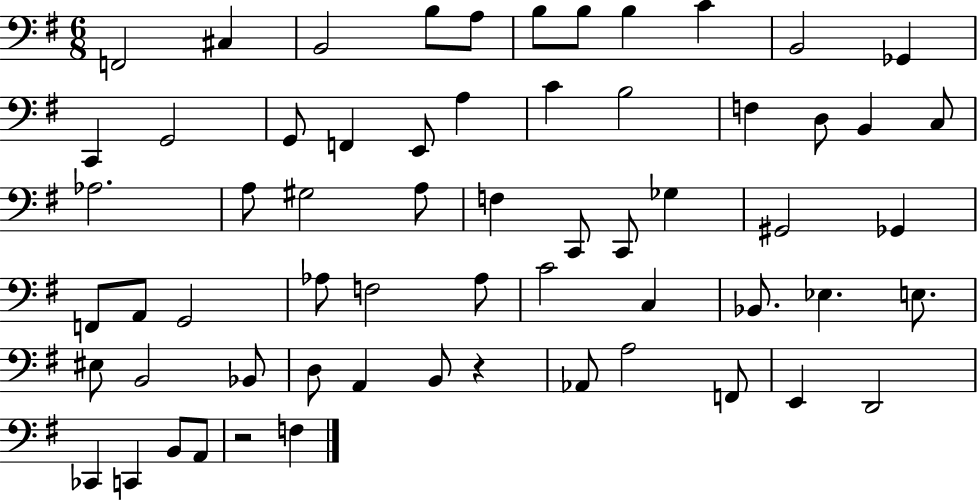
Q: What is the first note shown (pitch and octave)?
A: F2